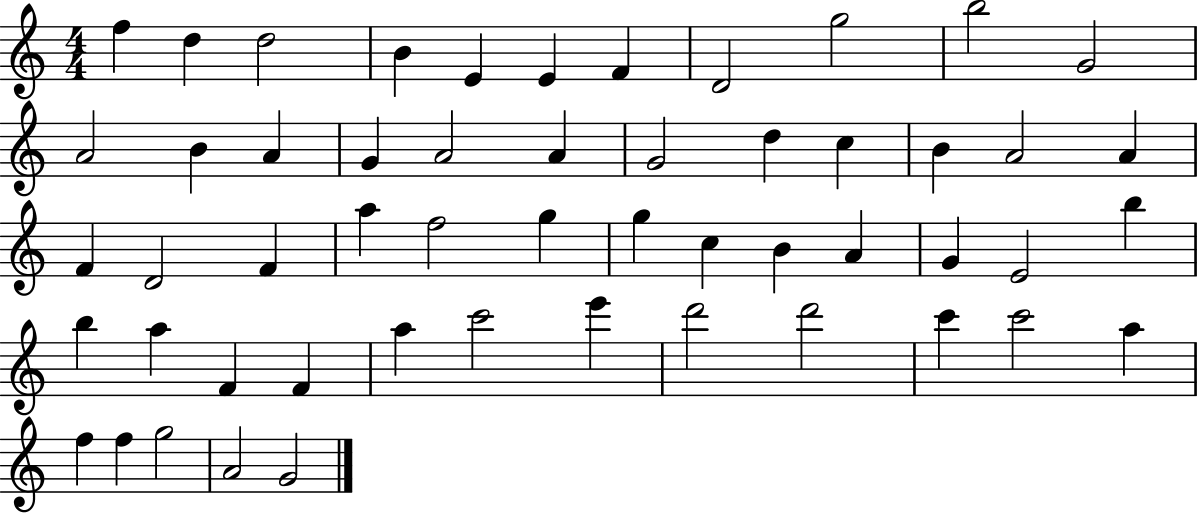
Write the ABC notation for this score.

X:1
T:
M:4/4
L:1/8
K:C
f2 d2 d4 | B2 E2 E2 F2 | D4 g4 | b4 G4 |
A4 B2 A2 | G2 A4 A2 | G4 d2 c2 | B2 A4 A2 |
F2 D4 F2 | a2 f4 g2 | g2 c2 B2 A2 | G2 E4 b2 |
b2 a2 F2 F2 | a2 c'4 e'2 | d'4 d'4 | c'2 c'4 a2 |
f2 f2 g4 | A4 G4 |]